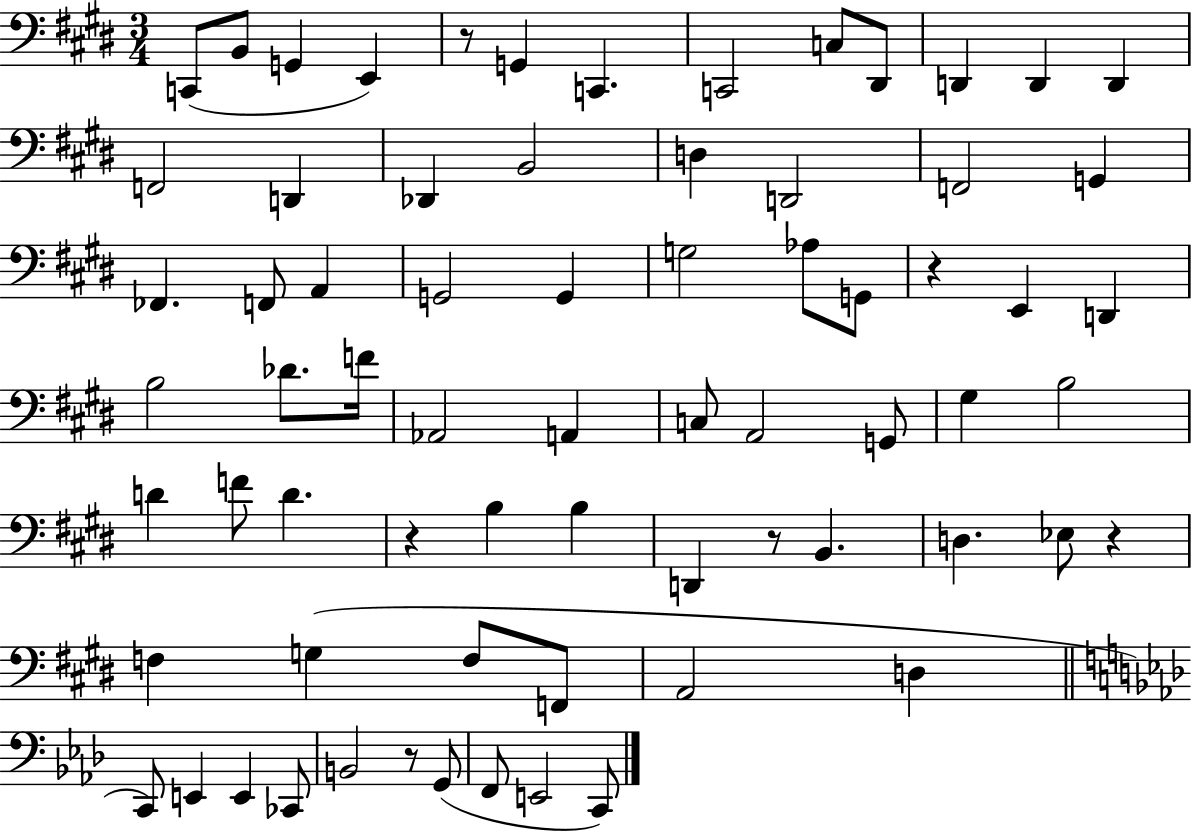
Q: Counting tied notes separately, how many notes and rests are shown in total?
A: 70